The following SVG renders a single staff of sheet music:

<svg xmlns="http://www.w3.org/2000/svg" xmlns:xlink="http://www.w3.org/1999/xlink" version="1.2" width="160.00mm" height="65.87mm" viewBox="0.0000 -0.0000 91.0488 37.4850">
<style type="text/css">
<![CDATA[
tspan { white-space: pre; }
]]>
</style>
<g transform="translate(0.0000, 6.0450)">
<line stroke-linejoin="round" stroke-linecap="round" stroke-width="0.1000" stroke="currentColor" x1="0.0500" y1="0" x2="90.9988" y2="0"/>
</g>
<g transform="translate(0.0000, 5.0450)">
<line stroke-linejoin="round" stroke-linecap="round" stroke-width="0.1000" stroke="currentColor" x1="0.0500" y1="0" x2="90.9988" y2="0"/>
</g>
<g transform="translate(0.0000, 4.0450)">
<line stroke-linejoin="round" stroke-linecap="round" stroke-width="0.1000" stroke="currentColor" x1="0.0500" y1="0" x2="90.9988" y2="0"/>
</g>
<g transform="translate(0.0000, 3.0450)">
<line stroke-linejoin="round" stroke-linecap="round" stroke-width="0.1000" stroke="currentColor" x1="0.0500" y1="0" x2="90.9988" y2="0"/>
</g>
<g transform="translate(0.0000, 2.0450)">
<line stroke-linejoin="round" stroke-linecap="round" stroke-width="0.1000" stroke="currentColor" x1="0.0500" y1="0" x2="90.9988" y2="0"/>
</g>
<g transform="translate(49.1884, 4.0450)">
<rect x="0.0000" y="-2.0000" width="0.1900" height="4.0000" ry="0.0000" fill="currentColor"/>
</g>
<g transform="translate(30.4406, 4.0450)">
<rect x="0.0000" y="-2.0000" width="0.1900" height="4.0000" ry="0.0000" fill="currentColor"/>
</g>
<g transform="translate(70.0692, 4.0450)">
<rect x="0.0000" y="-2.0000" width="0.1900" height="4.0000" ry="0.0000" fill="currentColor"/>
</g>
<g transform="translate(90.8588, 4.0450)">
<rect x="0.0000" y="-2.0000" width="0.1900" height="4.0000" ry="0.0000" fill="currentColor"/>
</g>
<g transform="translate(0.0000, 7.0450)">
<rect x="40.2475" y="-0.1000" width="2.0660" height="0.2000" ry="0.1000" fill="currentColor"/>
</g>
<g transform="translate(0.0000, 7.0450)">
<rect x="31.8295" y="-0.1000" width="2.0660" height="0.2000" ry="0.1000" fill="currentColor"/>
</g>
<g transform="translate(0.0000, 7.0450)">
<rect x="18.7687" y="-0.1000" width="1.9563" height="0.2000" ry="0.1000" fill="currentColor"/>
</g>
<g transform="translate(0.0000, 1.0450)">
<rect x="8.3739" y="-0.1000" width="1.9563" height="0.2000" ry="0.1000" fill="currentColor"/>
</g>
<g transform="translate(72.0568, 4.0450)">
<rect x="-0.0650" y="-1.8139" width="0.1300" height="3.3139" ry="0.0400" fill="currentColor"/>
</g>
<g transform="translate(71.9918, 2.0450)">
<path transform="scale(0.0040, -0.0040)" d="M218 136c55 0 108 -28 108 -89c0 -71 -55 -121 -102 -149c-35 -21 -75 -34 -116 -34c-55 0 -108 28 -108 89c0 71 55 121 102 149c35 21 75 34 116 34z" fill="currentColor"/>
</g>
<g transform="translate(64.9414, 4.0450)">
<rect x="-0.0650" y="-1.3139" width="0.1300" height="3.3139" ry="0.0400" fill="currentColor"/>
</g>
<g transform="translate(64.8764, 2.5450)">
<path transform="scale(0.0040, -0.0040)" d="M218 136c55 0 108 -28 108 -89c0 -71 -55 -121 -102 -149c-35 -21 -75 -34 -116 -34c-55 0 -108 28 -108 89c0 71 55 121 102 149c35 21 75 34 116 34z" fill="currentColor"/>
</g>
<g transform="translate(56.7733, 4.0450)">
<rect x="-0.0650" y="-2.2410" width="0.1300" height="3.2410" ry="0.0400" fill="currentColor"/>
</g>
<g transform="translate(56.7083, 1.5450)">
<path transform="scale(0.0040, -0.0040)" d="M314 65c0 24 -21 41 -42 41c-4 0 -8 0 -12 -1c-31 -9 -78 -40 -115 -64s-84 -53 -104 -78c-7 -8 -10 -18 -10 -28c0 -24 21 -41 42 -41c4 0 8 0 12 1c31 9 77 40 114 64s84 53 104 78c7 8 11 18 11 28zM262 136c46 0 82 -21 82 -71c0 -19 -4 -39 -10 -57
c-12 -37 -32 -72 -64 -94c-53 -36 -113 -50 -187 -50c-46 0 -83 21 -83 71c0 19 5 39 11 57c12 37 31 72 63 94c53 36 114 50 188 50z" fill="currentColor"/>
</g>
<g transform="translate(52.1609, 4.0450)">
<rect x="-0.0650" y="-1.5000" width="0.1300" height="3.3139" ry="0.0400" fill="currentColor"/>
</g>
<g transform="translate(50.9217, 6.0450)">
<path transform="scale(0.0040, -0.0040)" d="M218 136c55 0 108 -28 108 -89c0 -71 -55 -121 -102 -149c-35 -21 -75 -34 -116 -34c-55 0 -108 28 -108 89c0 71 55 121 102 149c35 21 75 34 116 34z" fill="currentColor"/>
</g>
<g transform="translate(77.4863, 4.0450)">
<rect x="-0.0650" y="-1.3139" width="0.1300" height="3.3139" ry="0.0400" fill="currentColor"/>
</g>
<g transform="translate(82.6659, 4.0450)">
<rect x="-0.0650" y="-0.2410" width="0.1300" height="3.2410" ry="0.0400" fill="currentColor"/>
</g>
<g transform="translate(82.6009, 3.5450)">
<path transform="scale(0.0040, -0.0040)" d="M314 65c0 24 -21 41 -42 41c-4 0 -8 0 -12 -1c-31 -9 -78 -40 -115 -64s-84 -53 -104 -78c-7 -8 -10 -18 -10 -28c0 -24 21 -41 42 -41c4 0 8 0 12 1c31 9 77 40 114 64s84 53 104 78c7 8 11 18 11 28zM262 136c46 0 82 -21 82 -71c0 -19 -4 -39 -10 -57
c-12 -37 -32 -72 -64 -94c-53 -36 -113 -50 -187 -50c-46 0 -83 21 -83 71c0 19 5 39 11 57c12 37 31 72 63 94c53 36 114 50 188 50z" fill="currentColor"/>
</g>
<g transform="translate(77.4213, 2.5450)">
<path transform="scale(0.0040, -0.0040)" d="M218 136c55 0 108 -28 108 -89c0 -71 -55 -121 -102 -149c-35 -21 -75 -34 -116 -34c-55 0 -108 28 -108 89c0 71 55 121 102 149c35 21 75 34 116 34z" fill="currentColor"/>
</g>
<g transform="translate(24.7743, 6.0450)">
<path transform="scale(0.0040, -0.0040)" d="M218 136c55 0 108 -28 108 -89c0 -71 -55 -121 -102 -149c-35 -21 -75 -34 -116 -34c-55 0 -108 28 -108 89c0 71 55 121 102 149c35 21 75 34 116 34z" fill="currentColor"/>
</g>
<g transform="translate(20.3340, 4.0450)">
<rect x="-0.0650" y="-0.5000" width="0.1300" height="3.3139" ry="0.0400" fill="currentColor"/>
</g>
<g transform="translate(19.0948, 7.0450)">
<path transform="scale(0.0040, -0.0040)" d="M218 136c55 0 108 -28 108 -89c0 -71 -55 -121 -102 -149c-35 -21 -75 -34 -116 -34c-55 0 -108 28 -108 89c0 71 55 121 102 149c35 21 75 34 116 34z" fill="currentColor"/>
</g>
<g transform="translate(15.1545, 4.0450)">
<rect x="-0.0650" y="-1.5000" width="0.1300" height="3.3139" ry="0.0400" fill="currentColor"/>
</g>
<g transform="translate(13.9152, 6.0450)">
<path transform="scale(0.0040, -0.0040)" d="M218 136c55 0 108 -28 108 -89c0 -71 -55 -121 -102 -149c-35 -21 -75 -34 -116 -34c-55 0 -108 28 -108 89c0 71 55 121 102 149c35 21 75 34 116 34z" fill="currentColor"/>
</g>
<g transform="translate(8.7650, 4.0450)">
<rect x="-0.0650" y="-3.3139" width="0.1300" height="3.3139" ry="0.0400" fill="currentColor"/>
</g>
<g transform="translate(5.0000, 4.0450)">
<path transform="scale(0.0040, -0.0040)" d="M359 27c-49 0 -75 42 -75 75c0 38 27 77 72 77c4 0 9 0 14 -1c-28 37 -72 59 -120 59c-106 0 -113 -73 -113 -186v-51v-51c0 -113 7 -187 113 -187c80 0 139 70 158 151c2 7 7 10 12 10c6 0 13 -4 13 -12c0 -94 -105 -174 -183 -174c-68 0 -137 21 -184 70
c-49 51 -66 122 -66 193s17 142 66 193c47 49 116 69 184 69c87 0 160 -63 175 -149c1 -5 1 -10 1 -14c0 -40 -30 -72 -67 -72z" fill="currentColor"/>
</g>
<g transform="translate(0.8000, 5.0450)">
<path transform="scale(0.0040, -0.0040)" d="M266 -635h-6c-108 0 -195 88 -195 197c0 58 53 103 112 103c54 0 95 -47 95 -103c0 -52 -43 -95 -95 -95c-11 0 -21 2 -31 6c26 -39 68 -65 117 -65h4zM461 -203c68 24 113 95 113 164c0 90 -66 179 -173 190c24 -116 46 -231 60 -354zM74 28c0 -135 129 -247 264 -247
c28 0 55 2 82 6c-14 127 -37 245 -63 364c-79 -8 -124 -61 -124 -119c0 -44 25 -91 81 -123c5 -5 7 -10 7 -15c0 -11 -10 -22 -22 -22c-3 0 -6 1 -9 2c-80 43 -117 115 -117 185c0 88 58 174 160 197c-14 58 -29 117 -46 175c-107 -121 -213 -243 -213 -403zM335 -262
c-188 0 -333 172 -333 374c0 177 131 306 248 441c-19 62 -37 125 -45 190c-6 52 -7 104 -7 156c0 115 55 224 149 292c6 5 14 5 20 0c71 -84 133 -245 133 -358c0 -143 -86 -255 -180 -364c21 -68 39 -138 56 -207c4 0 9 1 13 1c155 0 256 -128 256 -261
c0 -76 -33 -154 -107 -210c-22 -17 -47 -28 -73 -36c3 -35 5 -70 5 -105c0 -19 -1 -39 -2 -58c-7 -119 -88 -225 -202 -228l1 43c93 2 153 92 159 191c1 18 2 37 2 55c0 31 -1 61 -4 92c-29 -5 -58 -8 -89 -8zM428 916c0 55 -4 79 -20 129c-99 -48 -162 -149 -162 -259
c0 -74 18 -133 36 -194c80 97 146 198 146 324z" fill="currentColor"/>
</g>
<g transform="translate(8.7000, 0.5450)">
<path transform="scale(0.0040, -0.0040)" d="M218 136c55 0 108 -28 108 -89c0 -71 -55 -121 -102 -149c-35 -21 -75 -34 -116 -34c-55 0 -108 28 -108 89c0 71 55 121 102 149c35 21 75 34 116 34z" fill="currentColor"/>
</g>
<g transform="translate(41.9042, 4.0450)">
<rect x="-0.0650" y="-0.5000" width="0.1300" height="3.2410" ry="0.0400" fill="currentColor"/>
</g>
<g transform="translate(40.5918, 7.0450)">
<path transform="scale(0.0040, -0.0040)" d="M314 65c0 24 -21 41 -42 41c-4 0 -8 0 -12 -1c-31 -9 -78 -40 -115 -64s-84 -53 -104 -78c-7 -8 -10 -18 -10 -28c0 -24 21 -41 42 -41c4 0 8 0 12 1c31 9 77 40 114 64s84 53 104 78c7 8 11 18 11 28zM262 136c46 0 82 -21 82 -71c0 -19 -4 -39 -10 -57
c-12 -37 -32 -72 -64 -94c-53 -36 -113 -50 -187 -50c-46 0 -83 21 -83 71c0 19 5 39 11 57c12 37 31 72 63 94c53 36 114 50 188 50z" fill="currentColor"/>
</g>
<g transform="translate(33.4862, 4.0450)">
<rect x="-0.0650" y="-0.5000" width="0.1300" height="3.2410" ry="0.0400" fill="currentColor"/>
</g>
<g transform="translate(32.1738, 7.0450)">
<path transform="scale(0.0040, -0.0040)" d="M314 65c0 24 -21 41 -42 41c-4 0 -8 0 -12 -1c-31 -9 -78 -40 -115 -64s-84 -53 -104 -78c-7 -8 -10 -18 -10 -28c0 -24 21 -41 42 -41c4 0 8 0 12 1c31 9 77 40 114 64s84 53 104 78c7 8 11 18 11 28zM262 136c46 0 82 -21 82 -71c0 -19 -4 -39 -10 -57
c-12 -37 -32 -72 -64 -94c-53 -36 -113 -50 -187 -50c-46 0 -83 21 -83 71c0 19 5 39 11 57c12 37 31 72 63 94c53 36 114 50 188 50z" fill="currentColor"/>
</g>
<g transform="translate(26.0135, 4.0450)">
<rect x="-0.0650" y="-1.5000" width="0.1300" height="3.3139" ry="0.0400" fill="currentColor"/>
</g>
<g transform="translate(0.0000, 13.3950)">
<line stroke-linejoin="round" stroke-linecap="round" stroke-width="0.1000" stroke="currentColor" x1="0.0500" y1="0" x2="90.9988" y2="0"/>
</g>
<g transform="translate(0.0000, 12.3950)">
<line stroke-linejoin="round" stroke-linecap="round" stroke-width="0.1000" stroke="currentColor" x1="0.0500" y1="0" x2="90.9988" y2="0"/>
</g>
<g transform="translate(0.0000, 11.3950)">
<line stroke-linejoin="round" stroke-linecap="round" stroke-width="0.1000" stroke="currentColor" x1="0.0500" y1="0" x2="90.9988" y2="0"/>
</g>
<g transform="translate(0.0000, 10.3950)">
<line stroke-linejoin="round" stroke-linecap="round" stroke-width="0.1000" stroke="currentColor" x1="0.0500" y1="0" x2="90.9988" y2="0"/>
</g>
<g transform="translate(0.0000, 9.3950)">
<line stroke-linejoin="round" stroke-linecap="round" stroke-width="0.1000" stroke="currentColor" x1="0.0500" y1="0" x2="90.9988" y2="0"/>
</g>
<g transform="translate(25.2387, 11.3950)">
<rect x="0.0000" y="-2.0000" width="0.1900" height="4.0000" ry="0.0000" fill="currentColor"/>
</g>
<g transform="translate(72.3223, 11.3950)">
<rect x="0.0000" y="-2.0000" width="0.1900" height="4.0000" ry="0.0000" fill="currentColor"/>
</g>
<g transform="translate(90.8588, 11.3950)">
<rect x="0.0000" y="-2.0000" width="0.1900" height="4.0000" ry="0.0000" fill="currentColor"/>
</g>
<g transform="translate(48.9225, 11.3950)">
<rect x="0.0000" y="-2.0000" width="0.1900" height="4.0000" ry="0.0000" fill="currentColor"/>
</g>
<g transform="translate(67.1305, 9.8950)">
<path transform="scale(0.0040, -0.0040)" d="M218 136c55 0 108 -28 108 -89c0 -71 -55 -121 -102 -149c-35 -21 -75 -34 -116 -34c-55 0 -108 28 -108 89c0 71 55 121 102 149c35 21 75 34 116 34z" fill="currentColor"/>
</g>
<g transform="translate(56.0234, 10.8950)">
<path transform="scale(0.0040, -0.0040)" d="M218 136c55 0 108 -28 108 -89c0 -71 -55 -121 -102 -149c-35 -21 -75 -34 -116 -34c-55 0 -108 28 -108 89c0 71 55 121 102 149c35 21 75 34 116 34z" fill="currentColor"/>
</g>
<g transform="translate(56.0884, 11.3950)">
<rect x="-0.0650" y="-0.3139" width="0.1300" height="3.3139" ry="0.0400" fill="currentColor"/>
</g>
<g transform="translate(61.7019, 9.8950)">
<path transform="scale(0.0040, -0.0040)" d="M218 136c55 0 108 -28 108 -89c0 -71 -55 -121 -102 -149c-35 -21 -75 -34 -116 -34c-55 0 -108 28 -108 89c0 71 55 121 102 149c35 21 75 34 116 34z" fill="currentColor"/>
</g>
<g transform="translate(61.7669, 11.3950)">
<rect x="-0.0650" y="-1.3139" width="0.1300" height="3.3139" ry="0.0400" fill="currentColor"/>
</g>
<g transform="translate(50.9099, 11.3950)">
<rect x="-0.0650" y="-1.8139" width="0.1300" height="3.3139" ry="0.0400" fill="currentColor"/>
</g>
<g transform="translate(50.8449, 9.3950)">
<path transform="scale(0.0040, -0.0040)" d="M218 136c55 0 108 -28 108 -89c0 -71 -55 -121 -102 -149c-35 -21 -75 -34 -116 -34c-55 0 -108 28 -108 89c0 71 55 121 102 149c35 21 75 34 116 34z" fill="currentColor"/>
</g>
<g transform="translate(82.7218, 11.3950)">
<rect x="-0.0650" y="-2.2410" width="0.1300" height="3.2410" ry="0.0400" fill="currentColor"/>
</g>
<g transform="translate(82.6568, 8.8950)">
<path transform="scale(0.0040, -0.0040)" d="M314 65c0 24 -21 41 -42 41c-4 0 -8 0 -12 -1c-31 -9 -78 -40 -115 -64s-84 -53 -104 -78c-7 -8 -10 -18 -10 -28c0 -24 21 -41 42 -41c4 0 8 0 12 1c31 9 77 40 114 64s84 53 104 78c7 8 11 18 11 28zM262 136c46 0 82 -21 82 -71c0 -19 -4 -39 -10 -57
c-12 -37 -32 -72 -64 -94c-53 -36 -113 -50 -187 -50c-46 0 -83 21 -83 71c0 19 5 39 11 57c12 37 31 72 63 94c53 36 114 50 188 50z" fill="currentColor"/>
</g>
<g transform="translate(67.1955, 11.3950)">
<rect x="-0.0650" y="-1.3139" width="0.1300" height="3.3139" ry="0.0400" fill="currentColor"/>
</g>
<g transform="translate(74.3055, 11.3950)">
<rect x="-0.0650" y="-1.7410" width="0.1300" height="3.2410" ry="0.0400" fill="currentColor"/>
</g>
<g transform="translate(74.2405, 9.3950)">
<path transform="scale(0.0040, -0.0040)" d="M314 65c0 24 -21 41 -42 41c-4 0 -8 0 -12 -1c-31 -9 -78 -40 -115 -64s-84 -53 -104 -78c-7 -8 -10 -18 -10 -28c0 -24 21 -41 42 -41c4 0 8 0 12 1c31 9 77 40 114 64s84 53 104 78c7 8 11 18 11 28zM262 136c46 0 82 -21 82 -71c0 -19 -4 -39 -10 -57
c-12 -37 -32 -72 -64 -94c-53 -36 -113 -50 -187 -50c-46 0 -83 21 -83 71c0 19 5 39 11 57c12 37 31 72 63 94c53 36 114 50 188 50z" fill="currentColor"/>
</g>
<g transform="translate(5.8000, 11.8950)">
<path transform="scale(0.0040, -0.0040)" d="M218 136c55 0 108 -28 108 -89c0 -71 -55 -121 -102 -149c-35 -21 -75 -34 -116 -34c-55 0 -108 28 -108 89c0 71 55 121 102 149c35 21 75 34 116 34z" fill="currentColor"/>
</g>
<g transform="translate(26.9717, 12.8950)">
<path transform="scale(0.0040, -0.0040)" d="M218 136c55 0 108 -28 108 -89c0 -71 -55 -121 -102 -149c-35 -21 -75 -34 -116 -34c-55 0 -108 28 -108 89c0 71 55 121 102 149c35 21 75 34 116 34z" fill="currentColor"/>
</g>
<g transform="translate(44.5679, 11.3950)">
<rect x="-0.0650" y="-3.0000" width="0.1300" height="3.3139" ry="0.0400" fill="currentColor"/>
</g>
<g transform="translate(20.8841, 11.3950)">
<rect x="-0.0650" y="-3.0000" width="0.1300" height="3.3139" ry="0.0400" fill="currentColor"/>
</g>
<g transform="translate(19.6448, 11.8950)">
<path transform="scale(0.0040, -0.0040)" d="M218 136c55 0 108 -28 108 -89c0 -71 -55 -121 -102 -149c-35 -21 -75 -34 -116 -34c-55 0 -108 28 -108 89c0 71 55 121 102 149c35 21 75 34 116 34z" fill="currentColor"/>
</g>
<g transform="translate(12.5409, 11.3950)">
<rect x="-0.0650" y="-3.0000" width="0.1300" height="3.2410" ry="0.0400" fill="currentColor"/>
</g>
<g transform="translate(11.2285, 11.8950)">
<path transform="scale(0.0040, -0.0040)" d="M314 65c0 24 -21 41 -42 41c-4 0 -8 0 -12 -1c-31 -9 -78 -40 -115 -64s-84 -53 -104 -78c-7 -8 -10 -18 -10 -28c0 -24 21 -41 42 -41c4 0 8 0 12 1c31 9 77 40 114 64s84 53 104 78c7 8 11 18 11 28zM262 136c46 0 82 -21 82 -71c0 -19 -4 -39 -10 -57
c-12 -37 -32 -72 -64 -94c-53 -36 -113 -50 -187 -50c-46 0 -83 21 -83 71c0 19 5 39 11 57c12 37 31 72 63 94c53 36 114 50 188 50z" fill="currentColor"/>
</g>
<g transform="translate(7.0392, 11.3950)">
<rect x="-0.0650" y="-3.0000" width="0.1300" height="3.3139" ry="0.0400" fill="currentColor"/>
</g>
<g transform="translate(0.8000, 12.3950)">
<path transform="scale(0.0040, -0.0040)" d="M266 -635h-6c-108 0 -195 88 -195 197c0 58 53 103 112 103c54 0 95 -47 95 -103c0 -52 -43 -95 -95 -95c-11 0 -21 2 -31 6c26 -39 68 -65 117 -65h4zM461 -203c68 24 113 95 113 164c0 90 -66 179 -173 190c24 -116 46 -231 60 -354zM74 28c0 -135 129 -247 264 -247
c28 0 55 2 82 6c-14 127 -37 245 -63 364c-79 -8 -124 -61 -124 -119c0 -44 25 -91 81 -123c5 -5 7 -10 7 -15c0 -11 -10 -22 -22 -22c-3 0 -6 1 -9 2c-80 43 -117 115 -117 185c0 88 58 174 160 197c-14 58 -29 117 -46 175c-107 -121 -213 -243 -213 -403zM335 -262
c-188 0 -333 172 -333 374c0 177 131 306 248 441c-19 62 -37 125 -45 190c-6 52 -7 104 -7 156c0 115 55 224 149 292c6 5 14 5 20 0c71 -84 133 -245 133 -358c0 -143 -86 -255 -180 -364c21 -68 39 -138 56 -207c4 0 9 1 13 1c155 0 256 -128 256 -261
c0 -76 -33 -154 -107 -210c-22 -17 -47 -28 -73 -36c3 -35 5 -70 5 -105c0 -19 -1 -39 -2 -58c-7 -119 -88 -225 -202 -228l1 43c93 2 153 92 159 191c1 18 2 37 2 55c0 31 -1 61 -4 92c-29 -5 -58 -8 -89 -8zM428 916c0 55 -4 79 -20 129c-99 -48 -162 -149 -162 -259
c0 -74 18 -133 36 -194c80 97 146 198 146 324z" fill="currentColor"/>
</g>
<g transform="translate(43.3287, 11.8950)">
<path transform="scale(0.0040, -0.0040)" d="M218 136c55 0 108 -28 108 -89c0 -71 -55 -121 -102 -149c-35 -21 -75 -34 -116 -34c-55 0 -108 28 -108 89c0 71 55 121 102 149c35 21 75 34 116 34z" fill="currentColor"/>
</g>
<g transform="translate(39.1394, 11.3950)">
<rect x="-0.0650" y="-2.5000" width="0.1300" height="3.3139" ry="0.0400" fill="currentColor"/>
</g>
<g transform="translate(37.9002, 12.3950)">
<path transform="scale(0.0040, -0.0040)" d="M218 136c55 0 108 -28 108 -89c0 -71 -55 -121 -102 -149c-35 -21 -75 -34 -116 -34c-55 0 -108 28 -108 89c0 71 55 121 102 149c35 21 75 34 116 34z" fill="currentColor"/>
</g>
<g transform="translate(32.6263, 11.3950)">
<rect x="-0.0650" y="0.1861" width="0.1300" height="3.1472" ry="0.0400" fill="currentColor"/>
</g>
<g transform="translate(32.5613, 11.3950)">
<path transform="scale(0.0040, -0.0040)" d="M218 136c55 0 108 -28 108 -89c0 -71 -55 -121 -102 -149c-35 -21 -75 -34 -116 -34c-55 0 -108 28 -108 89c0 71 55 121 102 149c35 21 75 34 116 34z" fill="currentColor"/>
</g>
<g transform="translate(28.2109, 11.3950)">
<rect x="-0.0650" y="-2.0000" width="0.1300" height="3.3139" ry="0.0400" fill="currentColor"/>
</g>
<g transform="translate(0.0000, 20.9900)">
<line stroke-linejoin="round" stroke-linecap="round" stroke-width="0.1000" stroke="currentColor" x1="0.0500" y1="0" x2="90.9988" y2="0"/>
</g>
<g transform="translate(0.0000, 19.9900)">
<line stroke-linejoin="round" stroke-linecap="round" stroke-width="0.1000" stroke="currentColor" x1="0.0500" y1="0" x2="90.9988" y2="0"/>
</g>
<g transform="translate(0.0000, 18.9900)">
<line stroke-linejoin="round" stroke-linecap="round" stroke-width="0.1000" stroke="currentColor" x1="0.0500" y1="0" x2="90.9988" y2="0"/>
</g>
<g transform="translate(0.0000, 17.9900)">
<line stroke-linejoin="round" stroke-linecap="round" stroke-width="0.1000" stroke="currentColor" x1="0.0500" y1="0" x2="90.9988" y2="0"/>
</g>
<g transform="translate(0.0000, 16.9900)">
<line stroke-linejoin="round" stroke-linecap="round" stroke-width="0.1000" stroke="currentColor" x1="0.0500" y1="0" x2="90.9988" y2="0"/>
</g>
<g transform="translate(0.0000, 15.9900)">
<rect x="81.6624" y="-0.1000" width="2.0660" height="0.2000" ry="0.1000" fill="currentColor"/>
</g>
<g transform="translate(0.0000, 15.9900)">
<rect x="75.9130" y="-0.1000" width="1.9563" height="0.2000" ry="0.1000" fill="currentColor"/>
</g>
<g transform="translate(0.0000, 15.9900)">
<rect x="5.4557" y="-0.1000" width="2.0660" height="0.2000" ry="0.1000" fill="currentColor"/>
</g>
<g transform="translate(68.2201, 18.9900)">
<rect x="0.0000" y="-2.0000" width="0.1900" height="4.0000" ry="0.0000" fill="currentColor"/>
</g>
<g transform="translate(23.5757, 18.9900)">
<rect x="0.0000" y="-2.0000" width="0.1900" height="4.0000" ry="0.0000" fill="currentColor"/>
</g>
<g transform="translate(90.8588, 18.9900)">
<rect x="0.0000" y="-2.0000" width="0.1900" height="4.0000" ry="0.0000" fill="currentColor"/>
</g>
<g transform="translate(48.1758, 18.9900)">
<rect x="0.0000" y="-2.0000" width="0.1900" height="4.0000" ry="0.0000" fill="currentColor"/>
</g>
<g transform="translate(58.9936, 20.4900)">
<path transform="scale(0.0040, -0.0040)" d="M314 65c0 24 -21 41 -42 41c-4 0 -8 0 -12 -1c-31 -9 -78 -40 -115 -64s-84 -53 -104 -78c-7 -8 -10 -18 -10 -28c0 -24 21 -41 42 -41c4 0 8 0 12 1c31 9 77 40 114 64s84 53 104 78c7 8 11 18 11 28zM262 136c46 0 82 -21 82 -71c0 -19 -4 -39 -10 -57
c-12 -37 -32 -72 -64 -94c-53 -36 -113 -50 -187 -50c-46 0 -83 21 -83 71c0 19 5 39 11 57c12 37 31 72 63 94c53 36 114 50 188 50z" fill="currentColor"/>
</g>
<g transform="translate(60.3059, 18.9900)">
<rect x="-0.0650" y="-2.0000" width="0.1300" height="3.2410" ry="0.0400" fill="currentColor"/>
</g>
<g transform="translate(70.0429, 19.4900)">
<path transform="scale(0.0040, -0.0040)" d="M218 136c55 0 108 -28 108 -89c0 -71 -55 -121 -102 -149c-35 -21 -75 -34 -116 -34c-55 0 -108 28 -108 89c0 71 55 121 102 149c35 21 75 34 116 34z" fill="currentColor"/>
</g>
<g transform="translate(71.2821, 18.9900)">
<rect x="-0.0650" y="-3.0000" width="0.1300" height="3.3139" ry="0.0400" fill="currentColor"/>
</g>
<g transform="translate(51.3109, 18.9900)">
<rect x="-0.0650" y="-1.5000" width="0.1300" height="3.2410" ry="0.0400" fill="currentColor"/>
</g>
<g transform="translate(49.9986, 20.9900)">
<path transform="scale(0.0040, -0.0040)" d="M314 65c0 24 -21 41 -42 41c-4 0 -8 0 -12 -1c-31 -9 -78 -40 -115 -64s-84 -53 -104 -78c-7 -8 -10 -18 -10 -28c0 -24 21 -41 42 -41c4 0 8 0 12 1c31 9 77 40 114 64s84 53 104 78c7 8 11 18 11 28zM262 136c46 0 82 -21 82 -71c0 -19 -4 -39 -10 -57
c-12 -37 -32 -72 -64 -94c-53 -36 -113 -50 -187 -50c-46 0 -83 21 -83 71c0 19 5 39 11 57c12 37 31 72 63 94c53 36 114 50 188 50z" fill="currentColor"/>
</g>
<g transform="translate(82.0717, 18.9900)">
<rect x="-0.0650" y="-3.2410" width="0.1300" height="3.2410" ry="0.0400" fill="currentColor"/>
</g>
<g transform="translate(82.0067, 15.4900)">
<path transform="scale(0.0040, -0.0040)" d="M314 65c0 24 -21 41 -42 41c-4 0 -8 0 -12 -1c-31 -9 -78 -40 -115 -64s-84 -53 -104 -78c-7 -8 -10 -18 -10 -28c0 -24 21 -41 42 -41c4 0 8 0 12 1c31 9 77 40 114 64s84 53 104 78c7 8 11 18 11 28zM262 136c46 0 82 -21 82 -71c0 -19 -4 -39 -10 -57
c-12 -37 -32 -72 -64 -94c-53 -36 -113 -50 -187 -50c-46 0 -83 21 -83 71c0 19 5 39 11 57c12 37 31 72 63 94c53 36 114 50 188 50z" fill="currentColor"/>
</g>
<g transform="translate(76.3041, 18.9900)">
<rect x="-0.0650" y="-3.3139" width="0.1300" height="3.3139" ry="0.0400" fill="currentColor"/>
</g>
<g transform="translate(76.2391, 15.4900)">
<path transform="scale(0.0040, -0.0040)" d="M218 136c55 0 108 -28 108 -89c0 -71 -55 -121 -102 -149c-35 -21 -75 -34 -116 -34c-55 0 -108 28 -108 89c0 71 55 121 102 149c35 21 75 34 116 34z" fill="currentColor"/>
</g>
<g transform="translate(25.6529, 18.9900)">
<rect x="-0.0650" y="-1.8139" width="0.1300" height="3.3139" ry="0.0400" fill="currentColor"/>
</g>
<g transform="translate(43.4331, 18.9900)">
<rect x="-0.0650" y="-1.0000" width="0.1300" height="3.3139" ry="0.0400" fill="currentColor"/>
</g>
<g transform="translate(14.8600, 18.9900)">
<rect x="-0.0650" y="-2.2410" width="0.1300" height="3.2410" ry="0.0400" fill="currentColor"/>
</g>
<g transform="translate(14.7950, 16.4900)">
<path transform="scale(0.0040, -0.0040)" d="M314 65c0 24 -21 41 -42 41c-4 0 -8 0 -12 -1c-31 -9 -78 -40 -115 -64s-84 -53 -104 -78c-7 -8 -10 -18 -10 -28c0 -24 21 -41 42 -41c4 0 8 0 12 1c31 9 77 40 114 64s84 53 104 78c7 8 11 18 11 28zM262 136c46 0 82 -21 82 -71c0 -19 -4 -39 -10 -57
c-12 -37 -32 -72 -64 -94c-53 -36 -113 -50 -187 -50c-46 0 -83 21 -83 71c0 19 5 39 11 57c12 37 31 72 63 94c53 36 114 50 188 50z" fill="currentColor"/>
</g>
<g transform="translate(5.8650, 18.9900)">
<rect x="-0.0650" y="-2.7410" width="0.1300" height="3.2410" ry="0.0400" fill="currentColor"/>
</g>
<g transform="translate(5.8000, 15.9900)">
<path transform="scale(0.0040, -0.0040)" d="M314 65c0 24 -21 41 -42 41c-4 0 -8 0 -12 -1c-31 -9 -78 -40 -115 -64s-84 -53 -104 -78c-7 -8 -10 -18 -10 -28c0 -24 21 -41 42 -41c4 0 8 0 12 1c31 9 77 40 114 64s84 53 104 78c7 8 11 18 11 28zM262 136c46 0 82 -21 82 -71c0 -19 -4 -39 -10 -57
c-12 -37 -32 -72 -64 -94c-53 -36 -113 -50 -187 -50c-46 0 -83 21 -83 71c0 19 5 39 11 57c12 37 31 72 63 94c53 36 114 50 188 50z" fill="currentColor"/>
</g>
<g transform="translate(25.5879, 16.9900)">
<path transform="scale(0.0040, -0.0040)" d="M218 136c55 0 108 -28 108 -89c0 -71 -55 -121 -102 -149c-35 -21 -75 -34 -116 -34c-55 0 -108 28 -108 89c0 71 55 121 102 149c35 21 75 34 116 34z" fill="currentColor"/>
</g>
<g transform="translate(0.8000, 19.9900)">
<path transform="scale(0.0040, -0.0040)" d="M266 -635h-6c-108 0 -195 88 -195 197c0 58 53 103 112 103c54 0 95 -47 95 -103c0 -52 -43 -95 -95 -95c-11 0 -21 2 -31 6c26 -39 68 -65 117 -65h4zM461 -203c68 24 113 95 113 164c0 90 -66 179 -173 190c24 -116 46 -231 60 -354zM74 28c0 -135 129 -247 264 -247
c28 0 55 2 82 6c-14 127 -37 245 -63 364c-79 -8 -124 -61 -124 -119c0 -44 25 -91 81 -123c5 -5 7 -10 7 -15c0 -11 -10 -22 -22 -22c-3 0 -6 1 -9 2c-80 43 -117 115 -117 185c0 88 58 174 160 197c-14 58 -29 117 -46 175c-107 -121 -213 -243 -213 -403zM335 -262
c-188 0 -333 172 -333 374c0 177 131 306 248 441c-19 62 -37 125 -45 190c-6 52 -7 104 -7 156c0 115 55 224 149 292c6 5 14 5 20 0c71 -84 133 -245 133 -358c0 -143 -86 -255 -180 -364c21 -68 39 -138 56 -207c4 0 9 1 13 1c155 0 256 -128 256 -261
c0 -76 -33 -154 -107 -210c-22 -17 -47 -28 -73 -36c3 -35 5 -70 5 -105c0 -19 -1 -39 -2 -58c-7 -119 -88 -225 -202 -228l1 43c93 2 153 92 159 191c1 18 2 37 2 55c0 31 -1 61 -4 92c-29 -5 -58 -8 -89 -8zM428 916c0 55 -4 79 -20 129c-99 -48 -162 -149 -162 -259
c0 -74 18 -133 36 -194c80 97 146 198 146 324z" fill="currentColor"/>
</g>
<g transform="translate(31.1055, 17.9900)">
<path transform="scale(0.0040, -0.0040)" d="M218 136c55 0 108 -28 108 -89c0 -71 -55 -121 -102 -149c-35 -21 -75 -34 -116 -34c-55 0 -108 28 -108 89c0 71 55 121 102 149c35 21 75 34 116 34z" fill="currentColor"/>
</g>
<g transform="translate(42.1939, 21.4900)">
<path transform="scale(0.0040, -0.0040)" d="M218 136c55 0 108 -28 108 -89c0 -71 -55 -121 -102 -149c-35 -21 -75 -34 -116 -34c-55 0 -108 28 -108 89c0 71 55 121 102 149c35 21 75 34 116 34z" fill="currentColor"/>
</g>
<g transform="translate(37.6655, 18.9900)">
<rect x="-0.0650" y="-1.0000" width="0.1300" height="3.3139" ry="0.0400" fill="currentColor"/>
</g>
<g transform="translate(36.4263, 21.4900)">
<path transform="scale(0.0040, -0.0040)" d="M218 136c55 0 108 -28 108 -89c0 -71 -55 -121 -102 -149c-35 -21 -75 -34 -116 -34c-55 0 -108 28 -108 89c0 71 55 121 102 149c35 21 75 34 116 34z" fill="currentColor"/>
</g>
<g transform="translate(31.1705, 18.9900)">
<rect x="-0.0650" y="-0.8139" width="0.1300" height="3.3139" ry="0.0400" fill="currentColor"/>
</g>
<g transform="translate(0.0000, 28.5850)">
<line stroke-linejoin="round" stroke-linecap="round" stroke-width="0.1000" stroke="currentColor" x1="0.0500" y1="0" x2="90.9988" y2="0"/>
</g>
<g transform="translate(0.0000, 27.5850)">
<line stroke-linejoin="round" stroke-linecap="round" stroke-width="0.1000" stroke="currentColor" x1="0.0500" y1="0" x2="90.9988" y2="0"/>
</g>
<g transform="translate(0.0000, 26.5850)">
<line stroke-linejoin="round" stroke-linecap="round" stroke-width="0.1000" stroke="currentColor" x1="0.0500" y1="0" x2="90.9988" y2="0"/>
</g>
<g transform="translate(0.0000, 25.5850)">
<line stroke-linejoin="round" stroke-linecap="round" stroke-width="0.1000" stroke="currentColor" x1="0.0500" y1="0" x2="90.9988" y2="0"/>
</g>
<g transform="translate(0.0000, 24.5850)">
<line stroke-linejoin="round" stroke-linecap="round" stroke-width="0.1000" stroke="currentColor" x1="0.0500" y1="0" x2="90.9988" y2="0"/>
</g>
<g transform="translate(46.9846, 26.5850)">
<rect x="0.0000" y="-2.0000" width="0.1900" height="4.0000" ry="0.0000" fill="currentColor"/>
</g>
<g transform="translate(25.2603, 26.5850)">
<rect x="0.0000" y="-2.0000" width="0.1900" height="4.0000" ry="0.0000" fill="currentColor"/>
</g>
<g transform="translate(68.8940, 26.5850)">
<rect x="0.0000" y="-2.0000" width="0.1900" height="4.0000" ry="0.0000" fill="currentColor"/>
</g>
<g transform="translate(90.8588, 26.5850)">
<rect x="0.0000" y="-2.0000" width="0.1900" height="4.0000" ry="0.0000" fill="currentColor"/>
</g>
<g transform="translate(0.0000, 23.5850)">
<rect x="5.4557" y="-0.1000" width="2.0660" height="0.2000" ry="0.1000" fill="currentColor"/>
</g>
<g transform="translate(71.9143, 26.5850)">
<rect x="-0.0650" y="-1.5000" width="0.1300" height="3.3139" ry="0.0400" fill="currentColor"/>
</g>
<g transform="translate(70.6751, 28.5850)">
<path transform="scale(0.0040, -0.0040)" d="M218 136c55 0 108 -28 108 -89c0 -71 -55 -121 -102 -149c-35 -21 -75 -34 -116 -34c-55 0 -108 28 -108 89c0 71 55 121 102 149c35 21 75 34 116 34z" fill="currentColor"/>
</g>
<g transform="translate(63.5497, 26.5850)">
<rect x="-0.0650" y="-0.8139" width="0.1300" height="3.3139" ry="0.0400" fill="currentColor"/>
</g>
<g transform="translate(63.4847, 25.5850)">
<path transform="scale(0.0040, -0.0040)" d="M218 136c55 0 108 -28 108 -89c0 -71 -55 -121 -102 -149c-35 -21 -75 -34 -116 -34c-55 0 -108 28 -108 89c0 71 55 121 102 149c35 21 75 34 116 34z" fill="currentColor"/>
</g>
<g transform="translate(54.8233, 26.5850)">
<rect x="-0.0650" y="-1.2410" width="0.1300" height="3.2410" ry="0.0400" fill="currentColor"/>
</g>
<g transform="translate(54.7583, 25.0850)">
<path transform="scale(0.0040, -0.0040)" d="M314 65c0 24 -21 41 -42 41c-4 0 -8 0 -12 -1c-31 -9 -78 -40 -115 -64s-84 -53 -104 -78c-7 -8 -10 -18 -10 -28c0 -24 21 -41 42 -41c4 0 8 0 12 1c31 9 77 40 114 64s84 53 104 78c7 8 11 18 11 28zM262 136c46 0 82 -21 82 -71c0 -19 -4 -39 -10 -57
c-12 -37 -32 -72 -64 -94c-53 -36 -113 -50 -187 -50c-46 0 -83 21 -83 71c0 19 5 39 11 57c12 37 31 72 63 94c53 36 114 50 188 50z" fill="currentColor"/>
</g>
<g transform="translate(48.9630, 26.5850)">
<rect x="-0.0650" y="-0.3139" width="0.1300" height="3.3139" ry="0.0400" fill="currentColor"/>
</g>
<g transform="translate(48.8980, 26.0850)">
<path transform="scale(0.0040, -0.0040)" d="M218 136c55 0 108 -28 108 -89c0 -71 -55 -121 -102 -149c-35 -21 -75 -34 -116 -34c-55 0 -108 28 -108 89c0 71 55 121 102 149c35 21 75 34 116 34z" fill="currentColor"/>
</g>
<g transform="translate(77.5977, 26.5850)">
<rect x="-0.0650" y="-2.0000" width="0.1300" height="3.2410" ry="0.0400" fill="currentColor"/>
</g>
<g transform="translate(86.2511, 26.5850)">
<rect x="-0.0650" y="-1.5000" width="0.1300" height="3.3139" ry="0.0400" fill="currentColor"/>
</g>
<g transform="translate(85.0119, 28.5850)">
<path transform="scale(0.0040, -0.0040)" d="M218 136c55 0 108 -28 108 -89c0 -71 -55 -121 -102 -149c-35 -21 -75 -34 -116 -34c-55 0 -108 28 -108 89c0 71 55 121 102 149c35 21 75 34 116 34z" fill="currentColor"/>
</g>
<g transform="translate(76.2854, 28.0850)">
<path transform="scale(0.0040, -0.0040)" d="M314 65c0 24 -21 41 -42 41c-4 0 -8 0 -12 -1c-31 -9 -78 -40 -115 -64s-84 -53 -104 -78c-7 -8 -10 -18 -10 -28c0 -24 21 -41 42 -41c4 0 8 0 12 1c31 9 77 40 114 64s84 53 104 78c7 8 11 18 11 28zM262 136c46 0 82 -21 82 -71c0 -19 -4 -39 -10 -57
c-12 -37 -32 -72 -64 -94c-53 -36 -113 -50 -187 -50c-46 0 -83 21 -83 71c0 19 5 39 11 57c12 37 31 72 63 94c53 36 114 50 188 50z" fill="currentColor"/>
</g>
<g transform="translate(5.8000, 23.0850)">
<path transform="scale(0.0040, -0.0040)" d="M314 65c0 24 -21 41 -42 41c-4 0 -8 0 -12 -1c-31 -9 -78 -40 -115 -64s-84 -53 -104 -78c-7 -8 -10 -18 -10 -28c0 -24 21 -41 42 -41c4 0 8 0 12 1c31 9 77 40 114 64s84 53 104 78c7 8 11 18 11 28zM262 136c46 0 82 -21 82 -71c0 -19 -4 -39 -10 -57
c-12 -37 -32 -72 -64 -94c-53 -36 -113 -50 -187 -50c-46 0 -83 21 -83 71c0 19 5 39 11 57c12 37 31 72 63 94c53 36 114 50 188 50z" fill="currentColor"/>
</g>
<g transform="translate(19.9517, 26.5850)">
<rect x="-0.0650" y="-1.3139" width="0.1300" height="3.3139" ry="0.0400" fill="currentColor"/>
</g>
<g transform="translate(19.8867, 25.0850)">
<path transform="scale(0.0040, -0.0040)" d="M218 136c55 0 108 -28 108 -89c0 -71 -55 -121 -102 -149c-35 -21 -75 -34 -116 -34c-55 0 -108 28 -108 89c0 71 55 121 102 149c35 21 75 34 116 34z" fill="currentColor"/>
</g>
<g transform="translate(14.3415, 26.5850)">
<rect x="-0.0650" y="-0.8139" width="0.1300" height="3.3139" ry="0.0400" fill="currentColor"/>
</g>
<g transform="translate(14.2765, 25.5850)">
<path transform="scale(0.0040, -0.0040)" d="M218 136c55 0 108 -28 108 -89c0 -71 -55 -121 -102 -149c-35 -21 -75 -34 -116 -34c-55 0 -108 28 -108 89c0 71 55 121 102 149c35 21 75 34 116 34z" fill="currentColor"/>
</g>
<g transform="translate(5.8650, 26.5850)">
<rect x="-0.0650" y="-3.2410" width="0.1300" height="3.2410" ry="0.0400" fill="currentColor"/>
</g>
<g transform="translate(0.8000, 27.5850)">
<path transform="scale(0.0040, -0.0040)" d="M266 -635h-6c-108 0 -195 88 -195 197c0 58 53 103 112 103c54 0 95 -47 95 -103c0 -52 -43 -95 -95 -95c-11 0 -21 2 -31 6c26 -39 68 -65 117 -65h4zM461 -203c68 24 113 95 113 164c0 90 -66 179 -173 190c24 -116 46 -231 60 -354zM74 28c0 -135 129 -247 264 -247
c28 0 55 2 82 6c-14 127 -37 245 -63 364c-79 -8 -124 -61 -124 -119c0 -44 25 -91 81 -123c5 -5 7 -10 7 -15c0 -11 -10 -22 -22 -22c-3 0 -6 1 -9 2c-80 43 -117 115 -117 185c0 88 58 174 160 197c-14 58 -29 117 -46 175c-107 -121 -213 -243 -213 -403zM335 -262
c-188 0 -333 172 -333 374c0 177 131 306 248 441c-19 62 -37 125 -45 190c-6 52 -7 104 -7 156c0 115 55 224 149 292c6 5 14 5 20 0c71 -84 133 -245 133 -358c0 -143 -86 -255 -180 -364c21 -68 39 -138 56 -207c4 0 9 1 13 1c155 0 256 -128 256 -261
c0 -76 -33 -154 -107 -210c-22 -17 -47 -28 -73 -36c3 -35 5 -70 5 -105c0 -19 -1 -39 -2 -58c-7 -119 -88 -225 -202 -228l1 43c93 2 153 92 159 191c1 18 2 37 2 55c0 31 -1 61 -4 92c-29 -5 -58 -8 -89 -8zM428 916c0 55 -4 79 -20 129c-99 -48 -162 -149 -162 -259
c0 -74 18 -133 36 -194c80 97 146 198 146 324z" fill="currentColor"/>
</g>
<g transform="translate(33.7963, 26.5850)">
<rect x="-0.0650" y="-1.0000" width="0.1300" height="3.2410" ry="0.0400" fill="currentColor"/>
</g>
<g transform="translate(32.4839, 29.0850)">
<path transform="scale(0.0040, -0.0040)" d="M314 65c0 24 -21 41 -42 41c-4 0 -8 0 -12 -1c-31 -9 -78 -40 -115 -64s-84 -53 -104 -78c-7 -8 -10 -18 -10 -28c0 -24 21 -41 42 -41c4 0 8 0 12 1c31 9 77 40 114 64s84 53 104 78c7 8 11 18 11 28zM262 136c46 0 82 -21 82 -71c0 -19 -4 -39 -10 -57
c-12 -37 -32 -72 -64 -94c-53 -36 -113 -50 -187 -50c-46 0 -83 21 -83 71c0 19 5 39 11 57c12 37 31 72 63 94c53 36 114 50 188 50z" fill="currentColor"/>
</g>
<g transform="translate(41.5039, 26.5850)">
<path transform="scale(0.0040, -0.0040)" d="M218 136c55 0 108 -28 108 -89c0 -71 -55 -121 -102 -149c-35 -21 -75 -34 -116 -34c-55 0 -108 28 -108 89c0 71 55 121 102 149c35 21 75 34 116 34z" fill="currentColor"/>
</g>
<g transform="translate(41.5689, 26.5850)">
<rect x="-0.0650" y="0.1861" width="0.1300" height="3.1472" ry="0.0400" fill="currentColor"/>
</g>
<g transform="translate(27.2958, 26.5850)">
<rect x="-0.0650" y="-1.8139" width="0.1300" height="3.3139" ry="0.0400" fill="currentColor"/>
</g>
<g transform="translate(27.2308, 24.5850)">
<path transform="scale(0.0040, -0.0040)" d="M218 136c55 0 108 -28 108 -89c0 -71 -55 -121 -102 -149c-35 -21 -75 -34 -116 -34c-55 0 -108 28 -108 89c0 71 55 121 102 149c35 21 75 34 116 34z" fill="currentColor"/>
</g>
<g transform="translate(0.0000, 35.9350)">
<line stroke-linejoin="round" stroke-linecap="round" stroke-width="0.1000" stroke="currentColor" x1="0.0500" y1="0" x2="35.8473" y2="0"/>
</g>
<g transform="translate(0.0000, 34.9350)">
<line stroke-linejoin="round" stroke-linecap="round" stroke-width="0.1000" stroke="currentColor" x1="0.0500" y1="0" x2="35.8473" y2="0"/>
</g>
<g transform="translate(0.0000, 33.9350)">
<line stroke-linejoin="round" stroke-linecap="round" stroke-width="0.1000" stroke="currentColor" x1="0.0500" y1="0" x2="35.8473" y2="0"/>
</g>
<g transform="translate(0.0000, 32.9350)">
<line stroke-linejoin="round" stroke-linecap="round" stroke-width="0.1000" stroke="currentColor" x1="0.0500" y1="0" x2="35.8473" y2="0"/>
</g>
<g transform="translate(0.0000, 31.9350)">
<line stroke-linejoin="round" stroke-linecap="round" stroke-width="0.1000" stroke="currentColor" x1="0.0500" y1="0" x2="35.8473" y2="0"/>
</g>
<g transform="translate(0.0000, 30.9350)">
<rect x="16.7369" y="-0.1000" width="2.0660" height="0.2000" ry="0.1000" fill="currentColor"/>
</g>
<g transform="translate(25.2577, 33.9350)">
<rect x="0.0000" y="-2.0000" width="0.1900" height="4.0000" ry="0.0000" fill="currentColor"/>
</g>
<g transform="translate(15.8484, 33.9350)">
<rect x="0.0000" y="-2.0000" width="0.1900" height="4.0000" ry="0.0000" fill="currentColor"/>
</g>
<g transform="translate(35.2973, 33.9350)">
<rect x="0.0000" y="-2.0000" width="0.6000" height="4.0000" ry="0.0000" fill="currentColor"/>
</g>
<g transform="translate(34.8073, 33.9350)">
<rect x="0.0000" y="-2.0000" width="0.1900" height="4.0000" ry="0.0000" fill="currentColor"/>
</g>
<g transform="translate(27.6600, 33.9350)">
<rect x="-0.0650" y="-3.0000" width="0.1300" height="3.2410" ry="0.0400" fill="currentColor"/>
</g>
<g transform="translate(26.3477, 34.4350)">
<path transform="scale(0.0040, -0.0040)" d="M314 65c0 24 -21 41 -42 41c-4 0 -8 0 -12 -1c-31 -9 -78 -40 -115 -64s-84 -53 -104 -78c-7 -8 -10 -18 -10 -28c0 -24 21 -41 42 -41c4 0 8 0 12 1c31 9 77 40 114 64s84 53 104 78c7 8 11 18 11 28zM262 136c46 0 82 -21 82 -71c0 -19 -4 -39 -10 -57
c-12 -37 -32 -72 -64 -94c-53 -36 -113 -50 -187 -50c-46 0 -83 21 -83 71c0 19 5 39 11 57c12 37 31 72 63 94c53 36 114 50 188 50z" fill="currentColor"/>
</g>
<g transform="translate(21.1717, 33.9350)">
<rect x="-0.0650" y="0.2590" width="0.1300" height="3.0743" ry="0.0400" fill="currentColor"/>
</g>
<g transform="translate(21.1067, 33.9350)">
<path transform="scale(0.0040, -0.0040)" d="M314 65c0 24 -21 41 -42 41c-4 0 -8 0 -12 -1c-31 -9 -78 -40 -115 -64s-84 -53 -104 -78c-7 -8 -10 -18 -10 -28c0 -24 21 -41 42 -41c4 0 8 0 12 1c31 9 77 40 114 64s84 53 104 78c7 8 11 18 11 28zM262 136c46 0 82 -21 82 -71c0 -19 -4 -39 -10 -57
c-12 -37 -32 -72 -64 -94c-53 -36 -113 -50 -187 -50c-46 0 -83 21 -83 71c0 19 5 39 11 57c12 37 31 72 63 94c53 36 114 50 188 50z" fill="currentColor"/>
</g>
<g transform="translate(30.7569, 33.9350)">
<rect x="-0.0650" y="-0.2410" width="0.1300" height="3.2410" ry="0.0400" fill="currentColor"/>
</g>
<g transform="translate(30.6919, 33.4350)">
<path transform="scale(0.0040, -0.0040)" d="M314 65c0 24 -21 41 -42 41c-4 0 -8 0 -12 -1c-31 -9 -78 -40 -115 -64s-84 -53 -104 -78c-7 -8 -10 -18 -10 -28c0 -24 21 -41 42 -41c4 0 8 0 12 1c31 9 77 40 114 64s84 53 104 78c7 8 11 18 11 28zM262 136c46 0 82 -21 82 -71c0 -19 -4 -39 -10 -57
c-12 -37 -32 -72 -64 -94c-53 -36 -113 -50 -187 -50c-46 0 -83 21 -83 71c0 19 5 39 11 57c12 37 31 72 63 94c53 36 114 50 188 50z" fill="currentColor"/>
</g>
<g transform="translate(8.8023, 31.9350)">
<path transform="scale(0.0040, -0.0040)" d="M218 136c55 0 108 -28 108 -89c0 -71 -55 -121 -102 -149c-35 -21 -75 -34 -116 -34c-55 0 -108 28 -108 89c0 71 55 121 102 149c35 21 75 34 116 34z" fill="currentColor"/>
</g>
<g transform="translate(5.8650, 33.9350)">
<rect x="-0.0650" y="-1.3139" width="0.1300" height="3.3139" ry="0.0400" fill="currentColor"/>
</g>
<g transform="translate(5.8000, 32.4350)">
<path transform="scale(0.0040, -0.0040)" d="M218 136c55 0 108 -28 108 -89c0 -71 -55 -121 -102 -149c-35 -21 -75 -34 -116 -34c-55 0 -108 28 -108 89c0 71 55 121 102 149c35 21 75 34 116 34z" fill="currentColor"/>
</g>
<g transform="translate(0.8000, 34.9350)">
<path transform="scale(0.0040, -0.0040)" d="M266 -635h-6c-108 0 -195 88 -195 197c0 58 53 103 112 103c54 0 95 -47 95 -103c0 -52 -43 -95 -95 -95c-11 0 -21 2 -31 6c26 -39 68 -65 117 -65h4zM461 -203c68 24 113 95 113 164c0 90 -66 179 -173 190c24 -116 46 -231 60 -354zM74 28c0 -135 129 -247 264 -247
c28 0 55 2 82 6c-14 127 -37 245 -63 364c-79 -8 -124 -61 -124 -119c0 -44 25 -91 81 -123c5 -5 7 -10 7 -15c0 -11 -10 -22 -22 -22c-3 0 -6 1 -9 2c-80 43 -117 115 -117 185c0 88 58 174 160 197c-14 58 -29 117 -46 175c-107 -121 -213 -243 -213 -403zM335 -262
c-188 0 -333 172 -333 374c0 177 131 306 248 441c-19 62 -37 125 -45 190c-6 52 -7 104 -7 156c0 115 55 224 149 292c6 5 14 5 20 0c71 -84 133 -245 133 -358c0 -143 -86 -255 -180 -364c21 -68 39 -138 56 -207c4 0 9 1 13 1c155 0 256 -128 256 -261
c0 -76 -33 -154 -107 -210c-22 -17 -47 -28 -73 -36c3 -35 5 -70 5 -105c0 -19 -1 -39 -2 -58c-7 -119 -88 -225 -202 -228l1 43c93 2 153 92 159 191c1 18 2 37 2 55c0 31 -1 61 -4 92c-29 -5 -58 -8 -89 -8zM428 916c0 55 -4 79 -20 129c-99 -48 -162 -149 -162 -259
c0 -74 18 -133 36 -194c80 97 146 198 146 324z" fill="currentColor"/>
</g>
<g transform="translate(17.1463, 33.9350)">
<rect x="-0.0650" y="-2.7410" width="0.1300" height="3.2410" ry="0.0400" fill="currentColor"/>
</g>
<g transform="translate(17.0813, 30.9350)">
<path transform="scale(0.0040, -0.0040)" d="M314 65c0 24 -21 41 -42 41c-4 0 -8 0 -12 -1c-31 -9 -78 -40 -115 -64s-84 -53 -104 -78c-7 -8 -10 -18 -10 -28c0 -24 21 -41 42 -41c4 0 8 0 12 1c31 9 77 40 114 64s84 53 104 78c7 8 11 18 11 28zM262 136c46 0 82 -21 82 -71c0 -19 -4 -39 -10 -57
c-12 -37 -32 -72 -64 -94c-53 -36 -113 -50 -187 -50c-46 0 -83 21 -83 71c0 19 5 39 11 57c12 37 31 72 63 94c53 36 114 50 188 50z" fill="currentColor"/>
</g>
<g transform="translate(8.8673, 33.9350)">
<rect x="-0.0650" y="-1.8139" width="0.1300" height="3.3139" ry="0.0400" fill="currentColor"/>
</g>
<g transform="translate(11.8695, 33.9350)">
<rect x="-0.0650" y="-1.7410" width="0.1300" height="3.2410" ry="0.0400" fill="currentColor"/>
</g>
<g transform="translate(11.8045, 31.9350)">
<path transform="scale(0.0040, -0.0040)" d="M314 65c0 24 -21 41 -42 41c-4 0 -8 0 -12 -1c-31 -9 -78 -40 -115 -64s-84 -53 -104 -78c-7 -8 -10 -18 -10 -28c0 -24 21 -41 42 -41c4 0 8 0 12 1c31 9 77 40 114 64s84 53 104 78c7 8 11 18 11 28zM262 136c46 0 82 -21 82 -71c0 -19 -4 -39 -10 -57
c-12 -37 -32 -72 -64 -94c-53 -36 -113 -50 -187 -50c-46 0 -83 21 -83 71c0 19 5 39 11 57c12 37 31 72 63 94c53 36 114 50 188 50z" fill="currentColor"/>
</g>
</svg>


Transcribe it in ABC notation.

X:1
T:
M:C
L:1/8
K:C
b2 E2 C2 E2 | C4 C4 | E2 g4 e2 | f2 e2 c4 |
A2 A4 A2 | F2 B2 G2 A2 | f2 c2 e2 e2 | f4 g4 |
a4 g4 | f2 d2 D2 D2 | E4 F4 | A2 b2 b4 |
b4 d2 e2 | f2 D4 B2 | c2 e4 d2 | E2 F4 E2 |
e2 f2 f4 | a4 B4 | A4 c4 |]